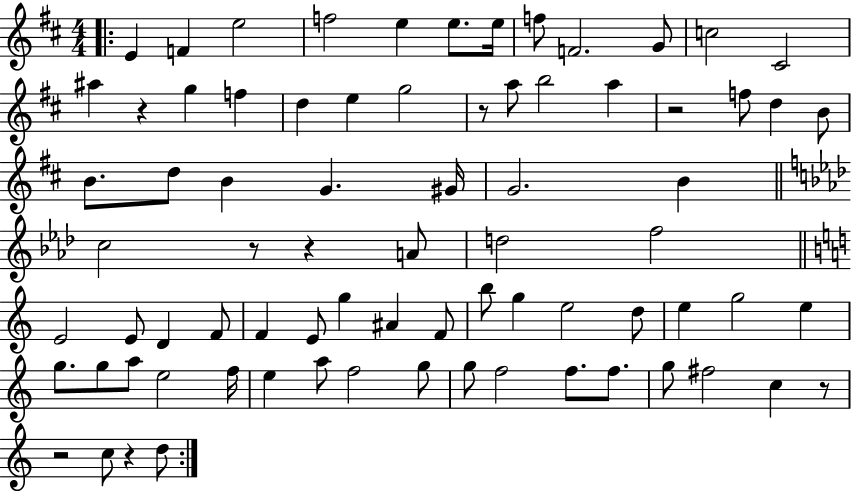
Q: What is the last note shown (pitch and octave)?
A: D5